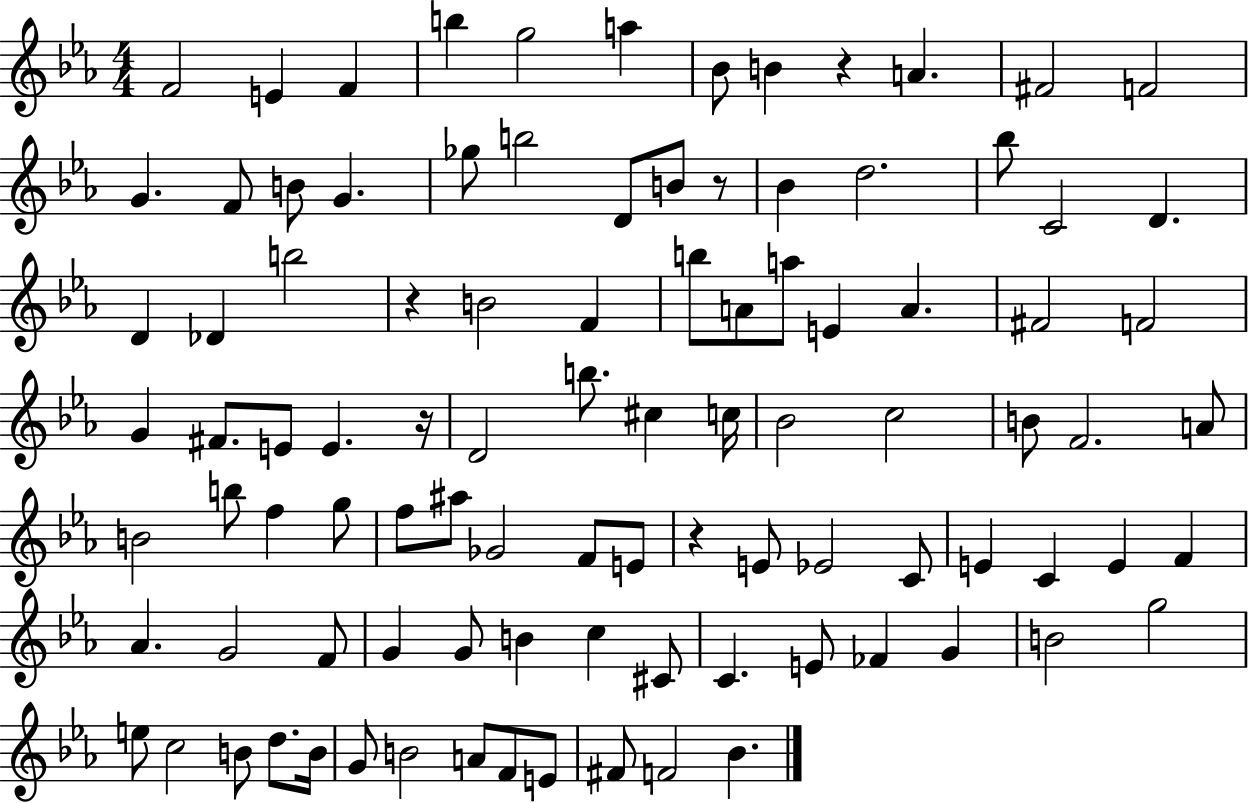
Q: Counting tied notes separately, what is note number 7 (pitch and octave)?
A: Bb4